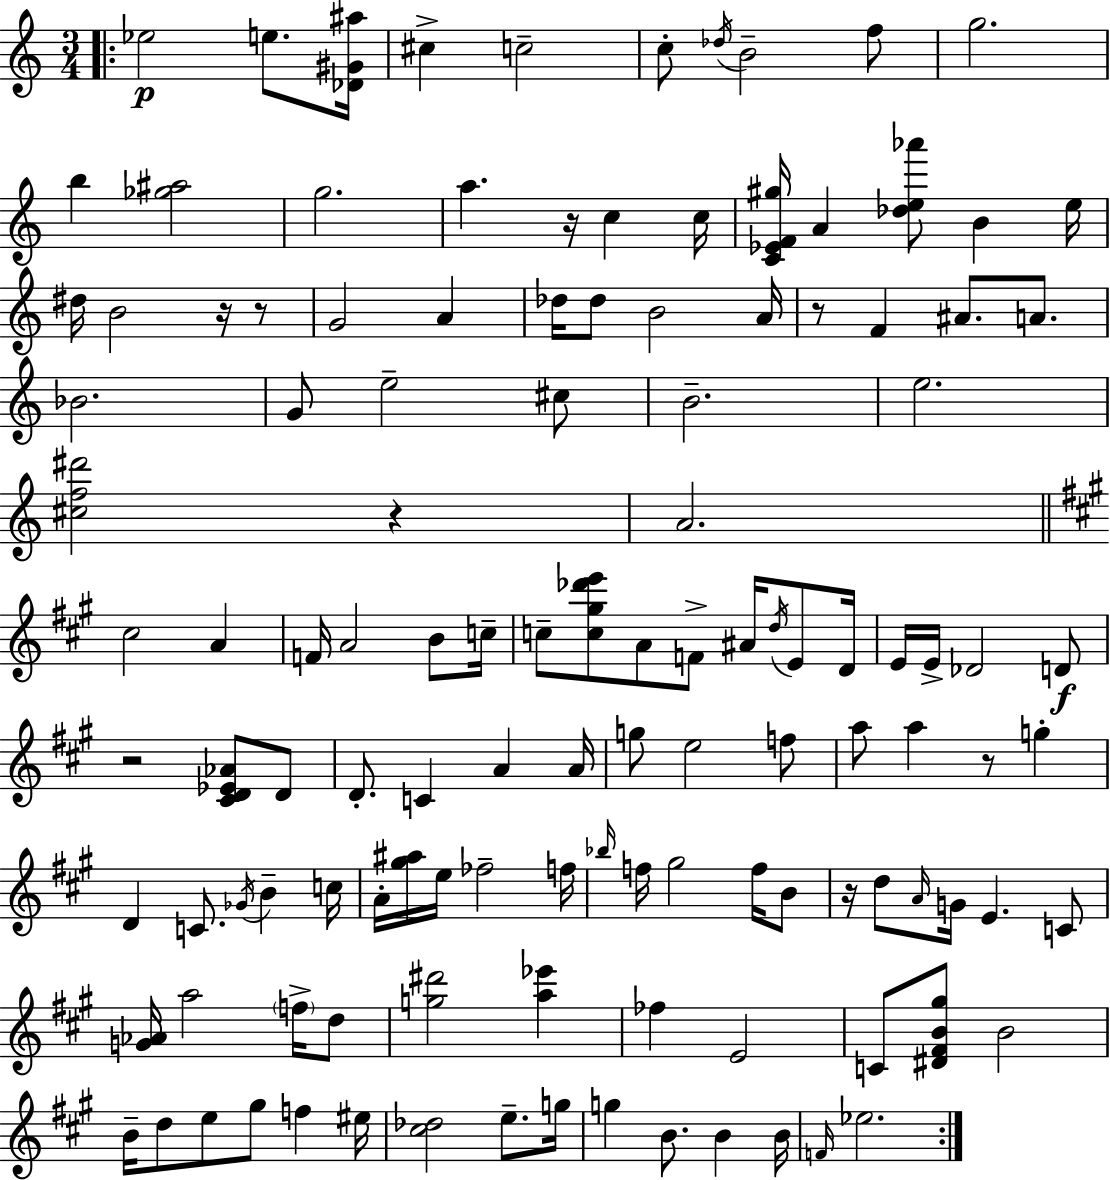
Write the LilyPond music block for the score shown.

{
  \clef treble
  \numericTimeSignature
  \time 3/4
  \key a \minor
  \repeat volta 2 { \bar ".|:" ees''2\p e''8. <des' gis' ais''>16 | cis''4-> c''2-- | c''8-. \acciaccatura { des''16 } b'2-- f''8 | g''2. | \break b''4 <ges'' ais''>2 | g''2. | a''4. r16 c''4 c''16 | <c' ees' f' gis''>16 a'4 <des'' e'' aes'''>8 b'4 e''16 | \break dis''16 b'2 r16 r8 | g'2 a'4 | des''16 des''8 b'2 a'16 | r8 f'4 ais'8. a'8. | \break bes'2. | g'8 e''2-- cis''8 | b'2.-- | e''2. | \break <cis'' f'' dis'''>2 r4 | a'2. | \bar "||" \break \key a \major cis''2 a'4 | f'16 a'2 b'8 c''16-- | c''8-- <c'' gis'' des''' e'''>8 a'8 f'8-> ais'16 \acciaccatura { d''16 } e'8 d'16 | e'16 e'16-> des'2 d'8\f | \break r2 <cis' d' ees' aes'>8 d'8 | d'8.-. c'4 a'4 a'16 | g''8 e''2 f''8 | a''8 a''4 r8 g''4-. | \break d'4 c'8. \acciaccatura { ges'16 } b'4-- c''16 | a'16-. <gis'' ais''>16 e''16 fes''2-- f''16 | \grace { bes''16 } f''16 gis''2 f''16 b'8 | r16 d''8 \grace { a'16 } g'16 e'4. c'8 | \break <g' aes'>16 a''2 \parenthesize f''16-> d''8 | <g'' dis'''>2 <a'' ees'''>4 | fes''4 e'2 | c'8 <dis' fis' b' gis''>8 b'2 | \break b'16-- d''8 e''8 gis''8 f''4 eis''16 | <cis'' des''>2 e''8.-- g''16 | g''4 b'8. b'4 b'16 | \grace { f'16 } ees''2. | \break }
}